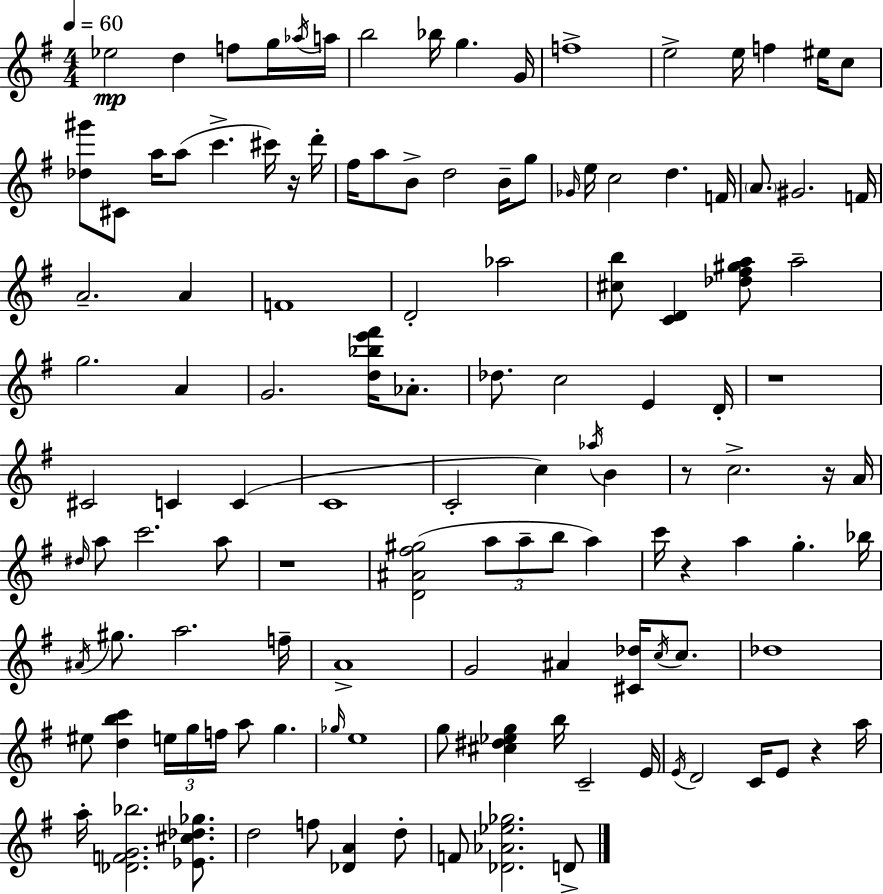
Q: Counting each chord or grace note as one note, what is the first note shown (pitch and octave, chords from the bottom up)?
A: Eb5